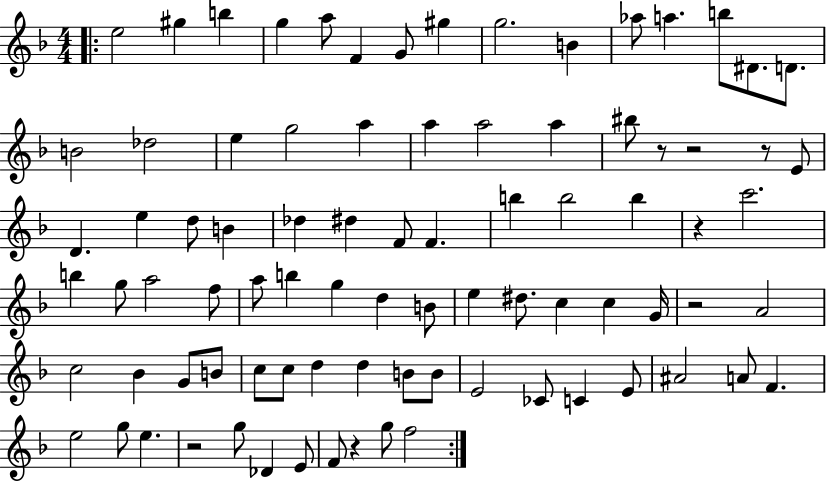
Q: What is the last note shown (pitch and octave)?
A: F5